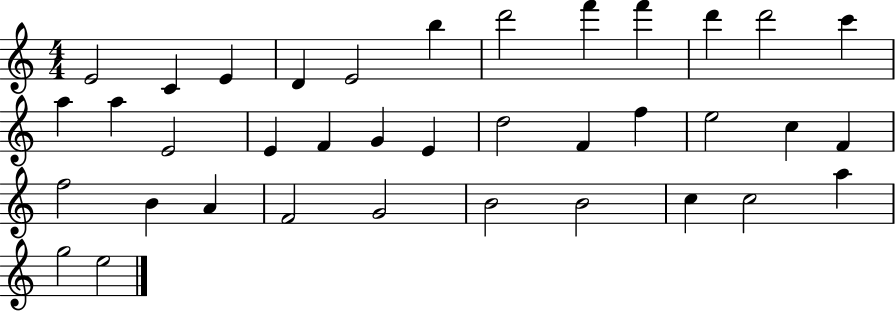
E4/h C4/q E4/q D4/q E4/h B5/q D6/h F6/q F6/q D6/q D6/h C6/q A5/q A5/q E4/h E4/q F4/q G4/q E4/q D5/h F4/q F5/q E5/h C5/q F4/q F5/h B4/q A4/q F4/h G4/h B4/h B4/h C5/q C5/h A5/q G5/h E5/h